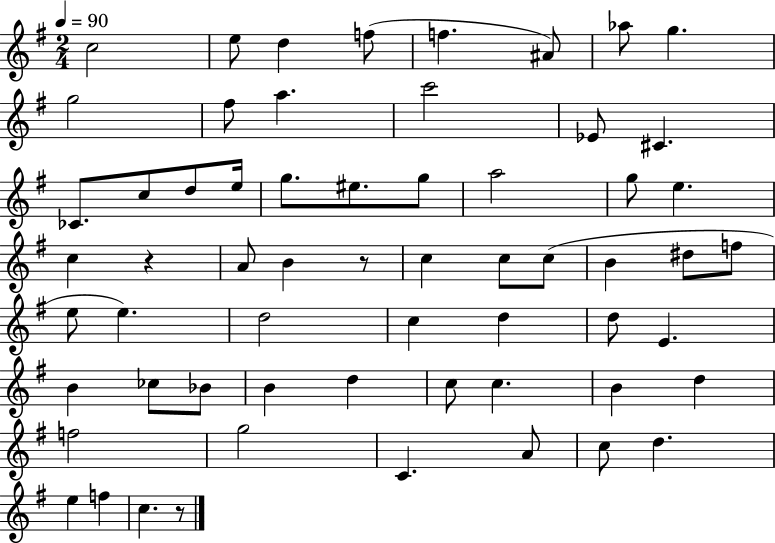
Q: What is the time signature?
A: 2/4